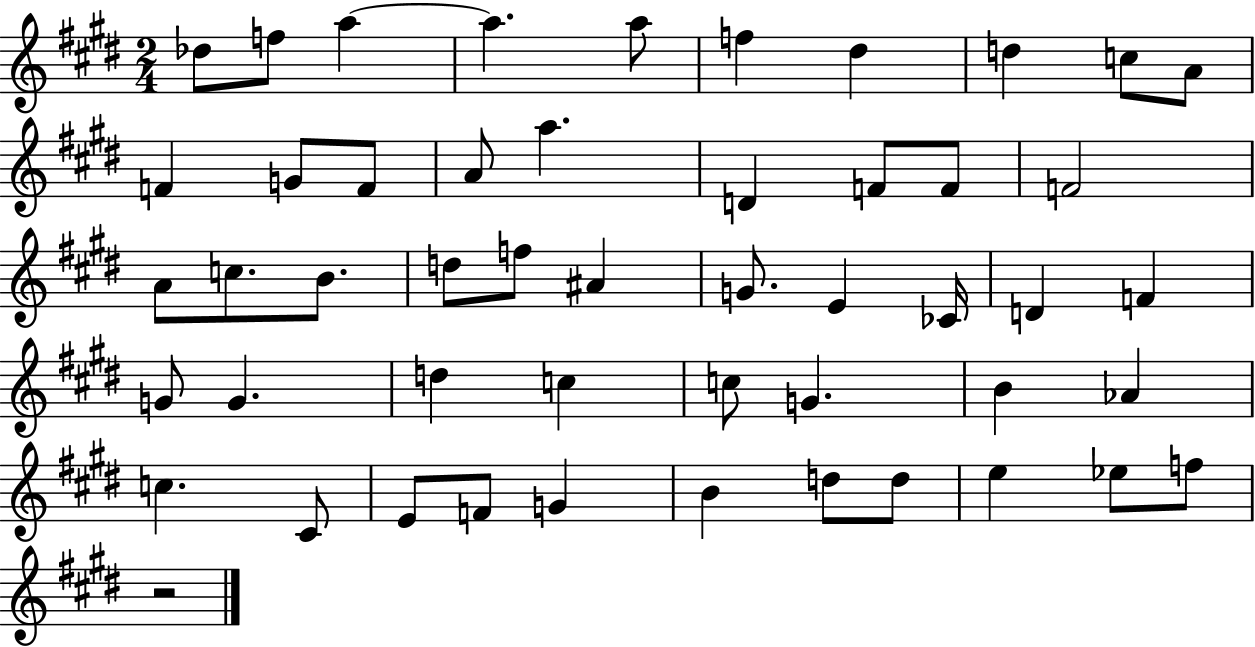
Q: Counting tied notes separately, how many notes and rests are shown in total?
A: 50